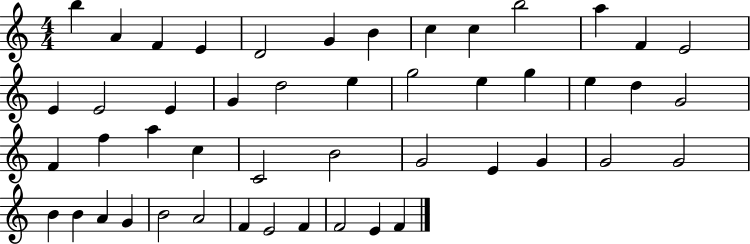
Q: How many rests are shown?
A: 0